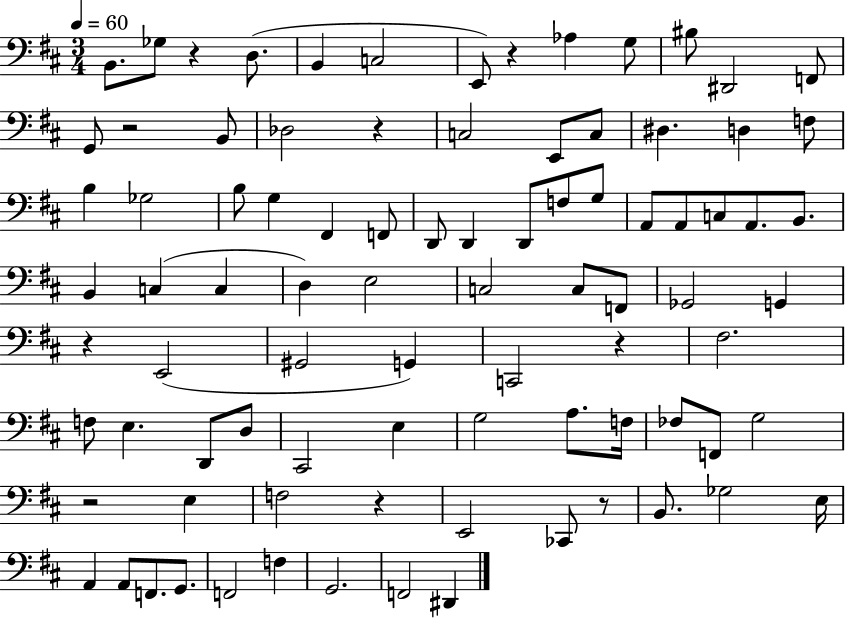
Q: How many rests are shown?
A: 9